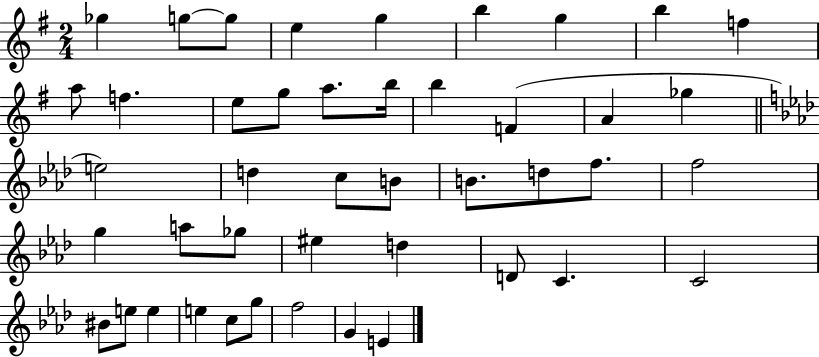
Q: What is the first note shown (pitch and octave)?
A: Gb5